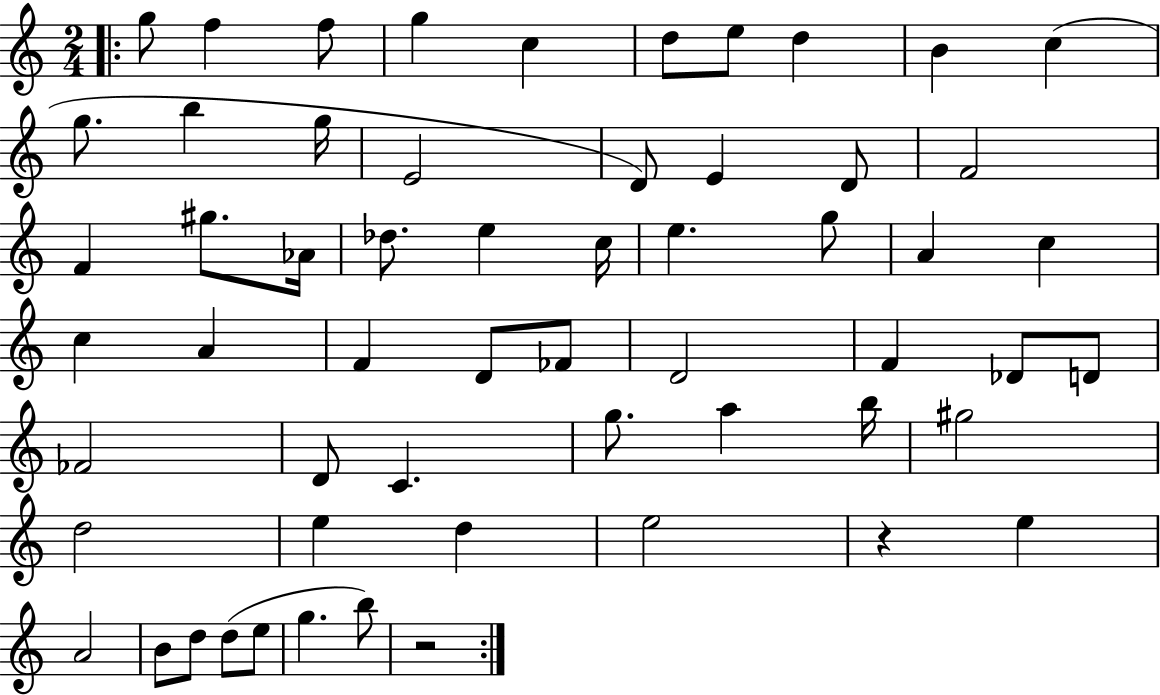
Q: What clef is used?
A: treble